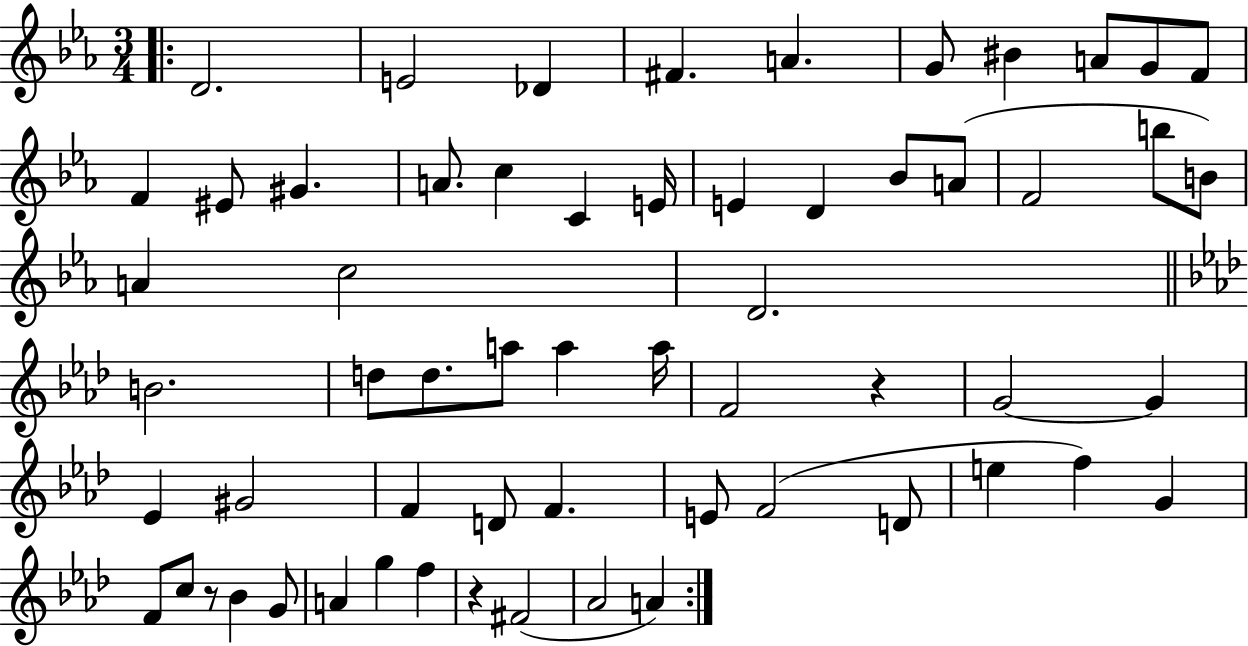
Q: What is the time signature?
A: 3/4